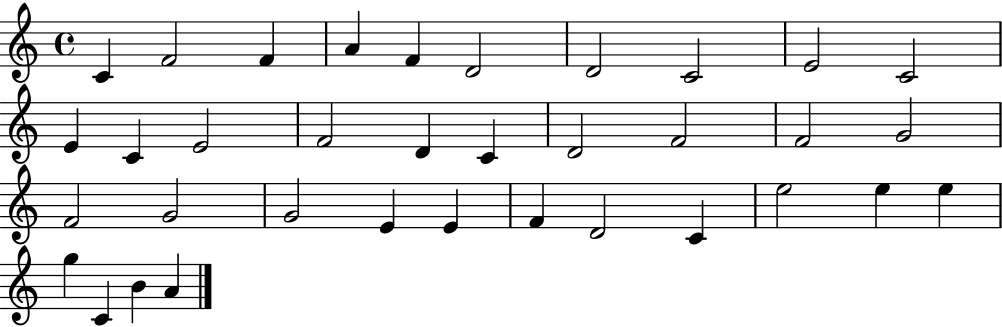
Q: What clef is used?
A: treble